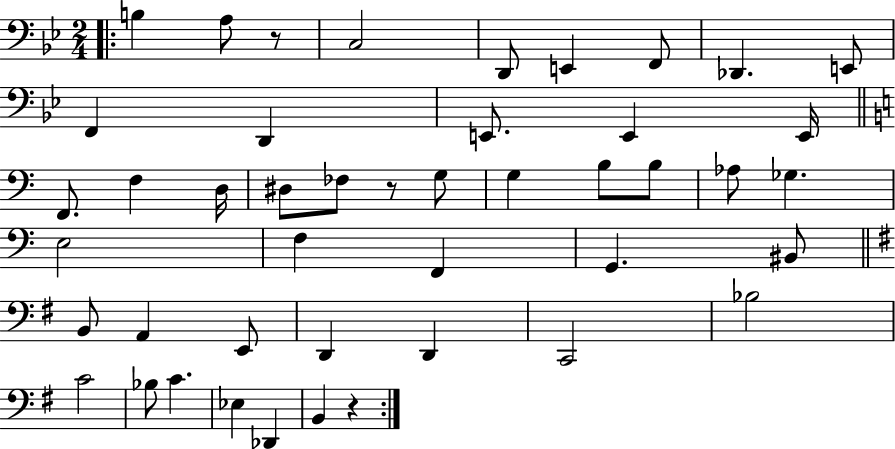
B3/q A3/e R/e C3/h D2/e E2/q F2/e Db2/q. E2/e F2/q D2/q E2/e. E2/q E2/s F2/e. F3/q D3/s D#3/e Fb3/e R/e G3/e G3/q B3/e B3/e Ab3/e Gb3/q. E3/h F3/q F2/q G2/q. B#2/e B2/e A2/q E2/e D2/q D2/q C2/h Bb3/h C4/h Bb3/e C4/q. Eb3/q Db2/q B2/q R/q